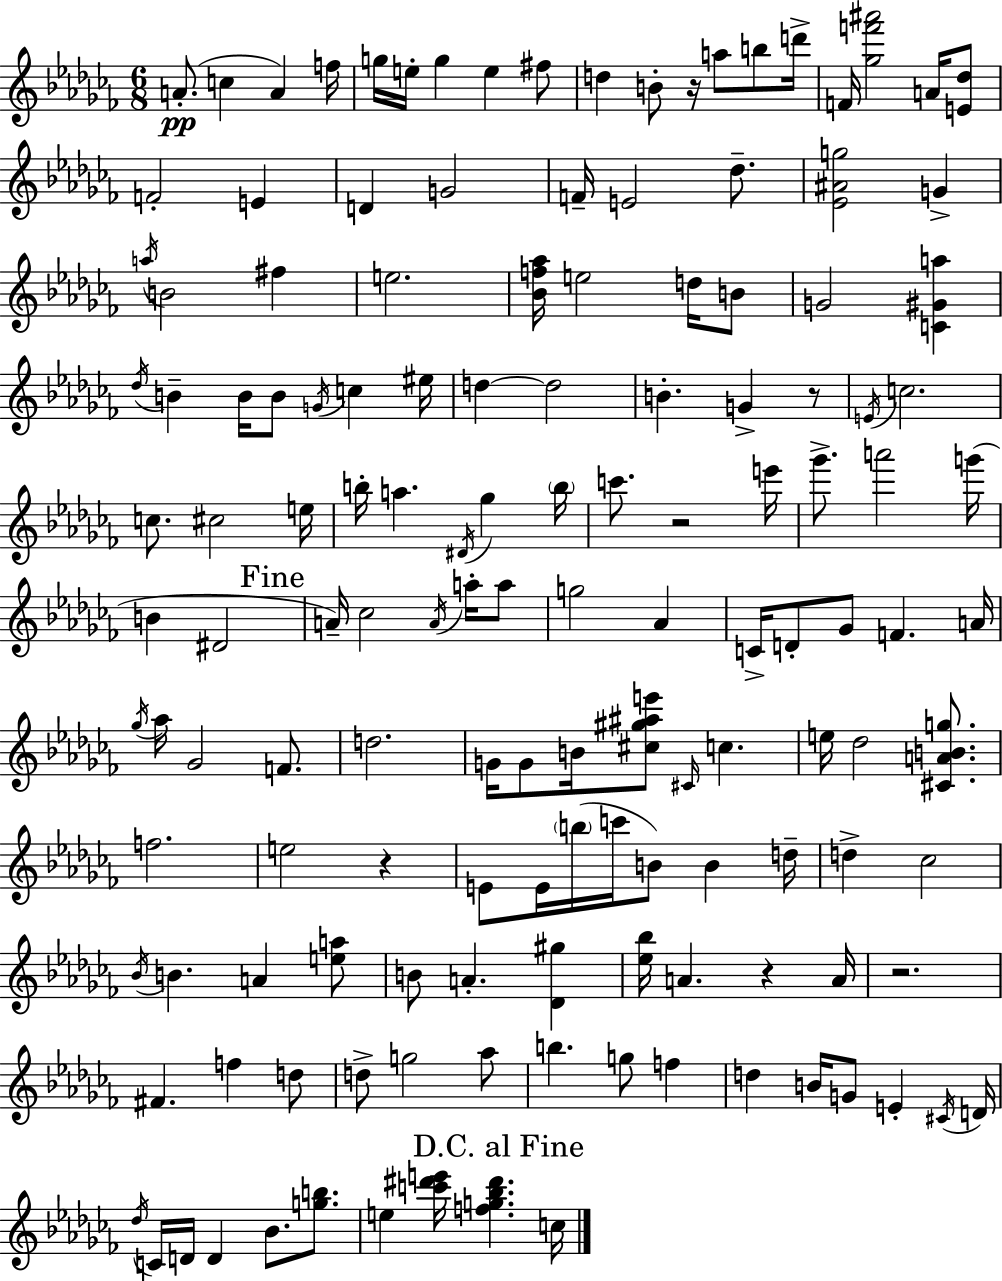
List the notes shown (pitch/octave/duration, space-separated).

A4/e. C5/q A4/q F5/s G5/s E5/s G5/q E5/q F#5/e D5/q B4/e R/s A5/e B5/e D6/s F4/s [Gb5,F6,A#6]/h A4/s [E4,Db5]/e F4/h E4/q D4/q G4/h F4/s E4/h Db5/e. [Eb4,A#4,G5]/h G4/q {A5/s} B4/h F#5/q E5/h. [Bb4,F5,Ab5]/s E5/h D5/s B4/e G4/h [C4,G#4,A5]/q {Db5/s} B4/q B4/s B4/e {G4/s} C5/q E#5/s D5/q D5/h B4/q. G4/q R/e {E4/s} C5/h. C5/e. C#5/h E5/s B5/s A5/q. {D#4/s} Gb5/q B5/s C6/e. R/h E6/s Gb6/e. A6/h G6/s B4/q D#4/h A4/s Cb5/h {A4/s} A5/s A5/e G5/h Ab4/q C4/s D4/e Gb4/e F4/q. A4/s {Gb5/s} Ab5/s Gb4/h F4/e. D5/h. G4/s G4/e B4/s [C#5,G#5,A#5,E6]/e {C#4/s} C5/q. E5/s Db5/h [C#4,A4,B4,G5]/e. F5/h. E5/h R/q E4/e E4/s B5/s C6/s B4/e B4/q D5/s D5/q Cb5/h {Bb4/s} B4/q. A4/q [E5,A5]/e B4/e A4/q. [Db4,G#5]/q [Eb5,Bb5]/s A4/q. R/q A4/s R/h. F#4/q. F5/q D5/e D5/e G5/h Ab5/e B5/q. G5/e F5/q D5/q B4/s G4/e E4/q {C#4/s} D4/s {Db5/s} C4/s D4/s D4/q Bb4/e. [G5,B5]/e. E5/q [C6,D#6,E6]/s [F5,G5,Bb5,D#6]/q. C5/s